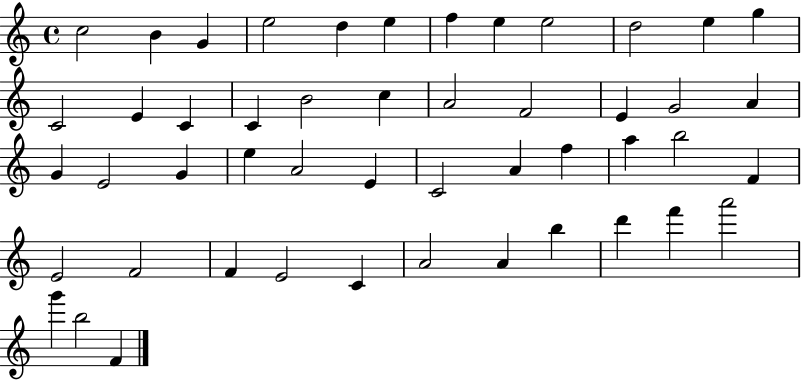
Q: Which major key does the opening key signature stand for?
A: C major